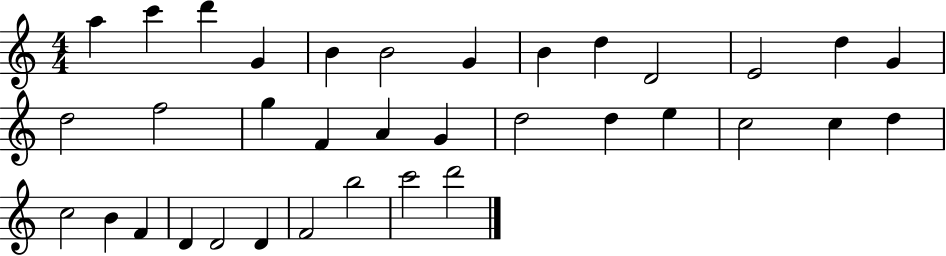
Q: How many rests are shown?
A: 0